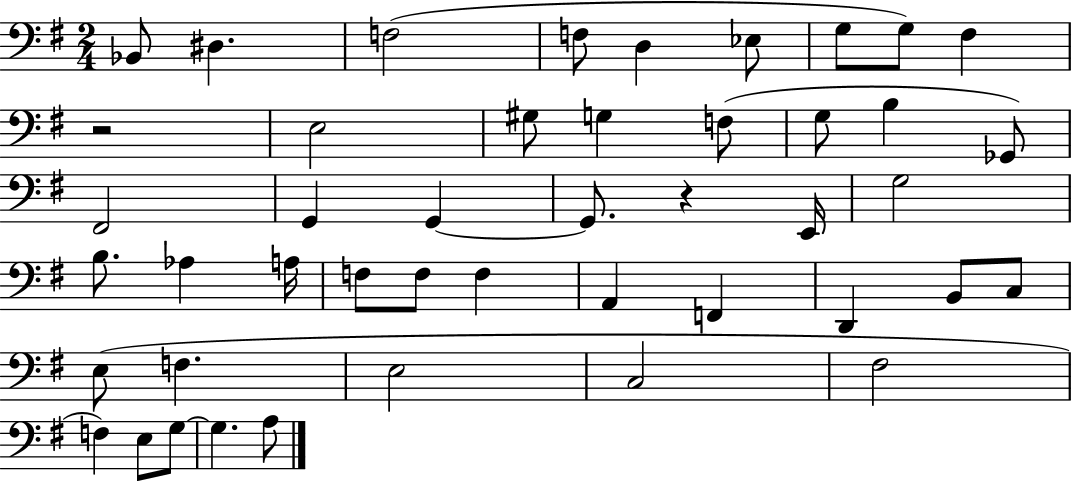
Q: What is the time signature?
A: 2/4